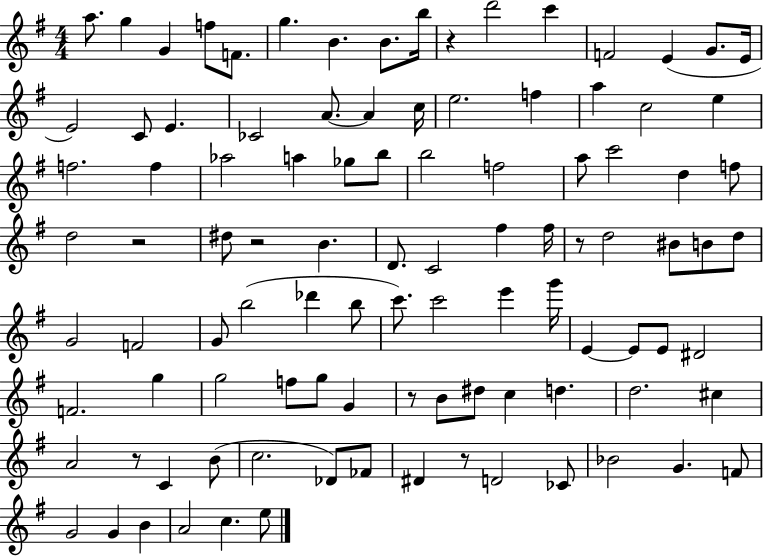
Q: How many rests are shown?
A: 7